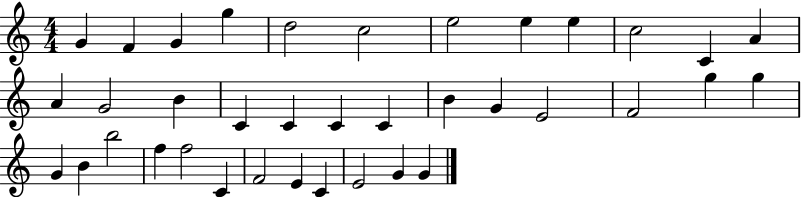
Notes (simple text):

G4/q F4/q G4/q G5/q D5/h C5/h E5/h E5/q E5/q C5/h C4/q A4/q A4/q G4/h B4/q C4/q C4/q C4/q C4/q B4/q G4/q E4/h F4/h G5/q G5/q G4/q B4/q B5/h F5/q F5/h C4/q F4/h E4/q C4/q E4/h G4/q G4/q